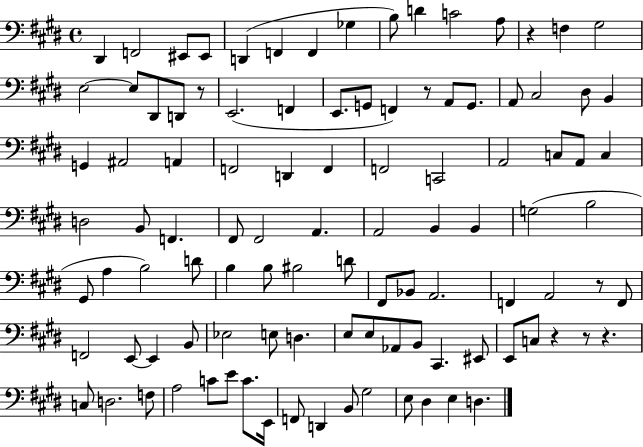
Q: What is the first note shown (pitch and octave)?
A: D#2